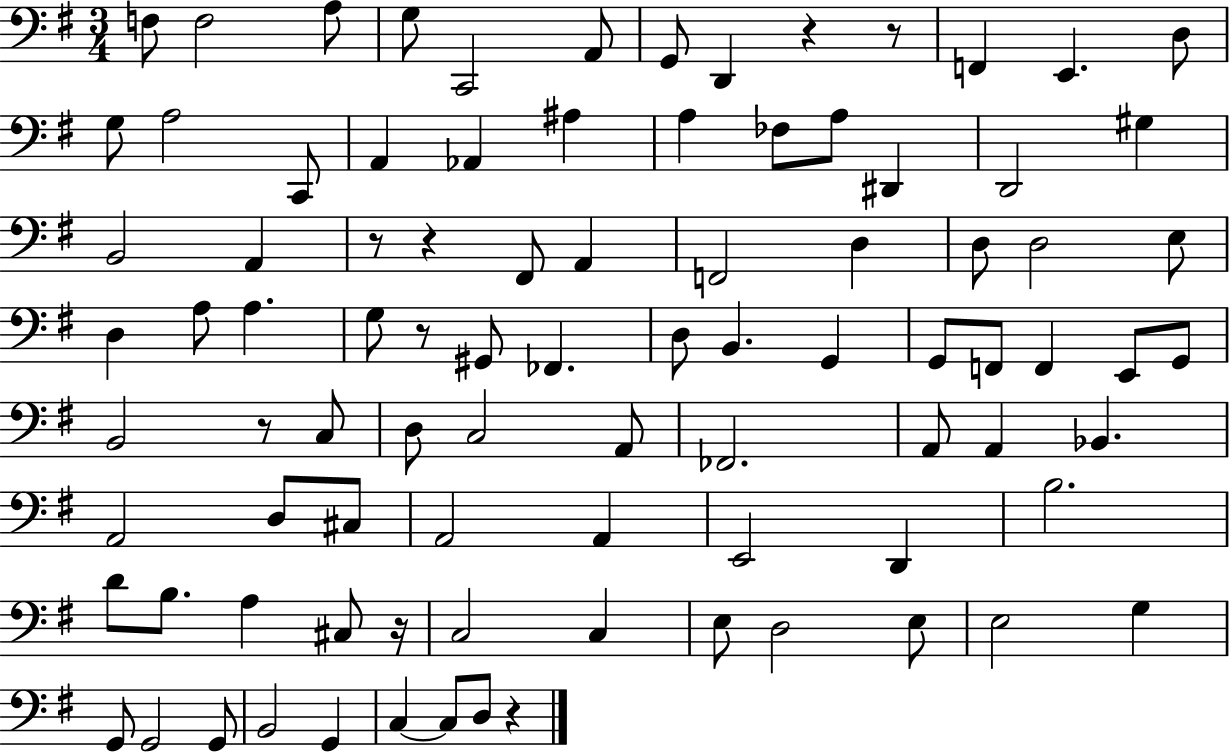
{
  \clef bass
  \numericTimeSignature
  \time 3/4
  \key g \major
  f8 f2 a8 | g8 c,2 a,8 | g,8 d,4 r4 r8 | f,4 e,4. d8 | \break g8 a2 c,8 | a,4 aes,4 ais4 | a4 fes8 a8 dis,4 | d,2 gis4 | \break b,2 a,4 | r8 r4 fis,8 a,4 | f,2 d4 | d8 d2 e8 | \break d4 a8 a4. | g8 r8 gis,8 fes,4. | d8 b,4. g,4 | g,8 f,8 f,4 e,8 g,8 | \break b,2 r8 c8 | d8 c2 a,8 | fes,2. | a,8 a,4 bes,4. | \break a,2 d8 cis8 | a,2 a,4 | e,2 d,4 | b2. | \break d'8 b8. a4 cis8 r16 | c2 c4 | e8 d2 e8 | e2 g4 | \break g,8 g,2 g,8 | b,2 g,4 | c4~ c8 d8 r4 | \bar "|."
}